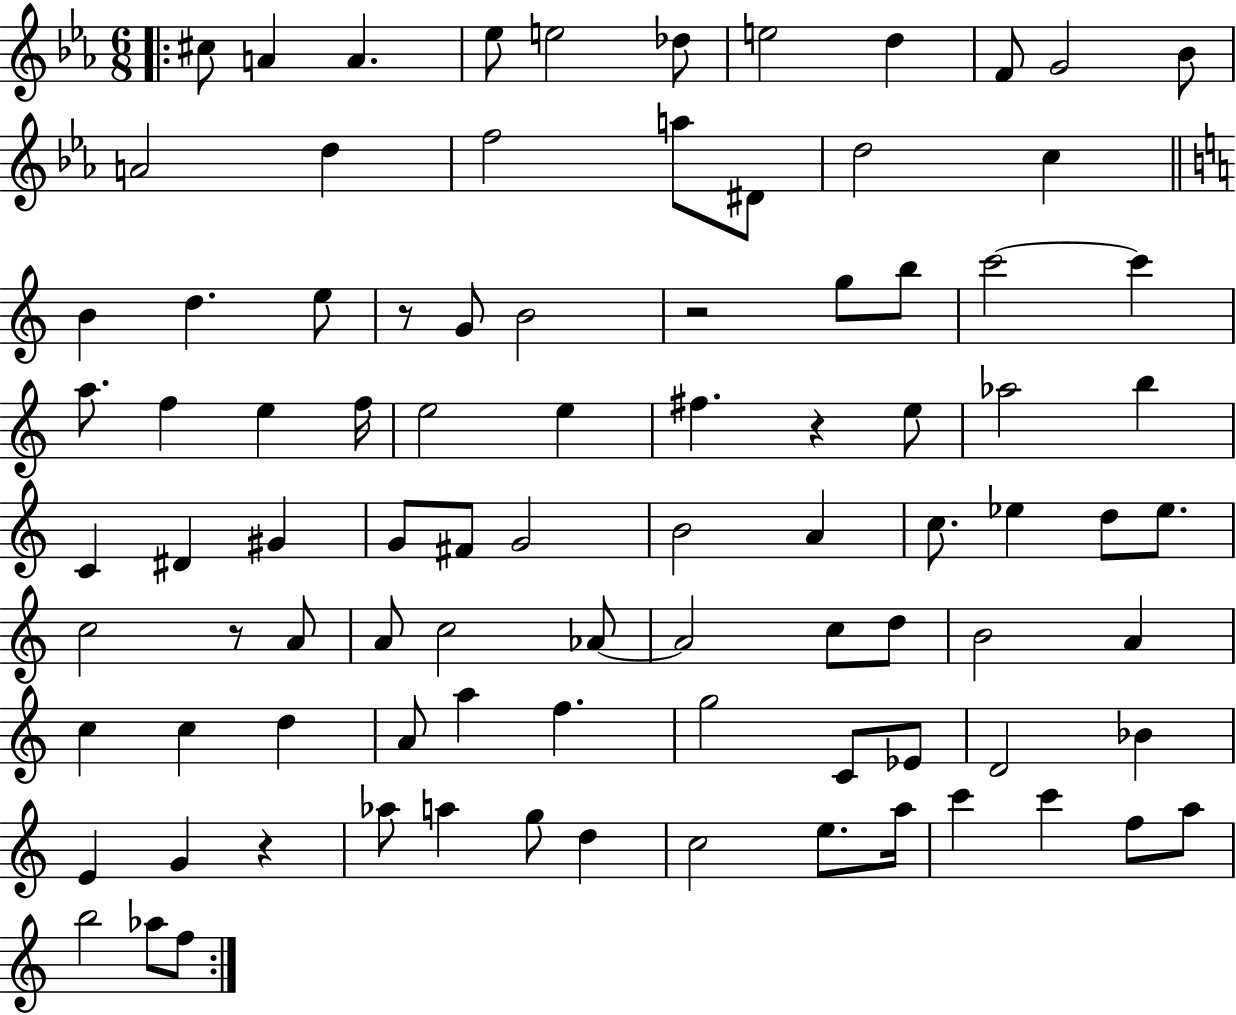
X:1
T:
M:6/8
L:1/8
K:Eb
|: ^c =A2 =A3 | e =e4 _d | =e4 d2 | F G4 B |
=A4 d2 | f4 =a ^D | d4 c2 ||
K:C
B2 d3 e | z G B4 | z4 g b | c'4- c'2 |
a3/2 f2 e2 f/2 | e4 e2 | ^f3 z2 e | _a4 b2 |
C2 ^D2 ^G2 | G ^F G4 | B4 A2 | c3/2 _e2 d _e3/2 |
c4 z A | A c4 _A- | _A4 c d | B4 A2 |
c2 c2 d2 | A a2 f3 | g4 C _E | D4 _B2 |
E2 G2 z2 | _a =a2 g d2 | c4 e3/2 a/2 | c'2 c'2 f a |
b4 _a f :|